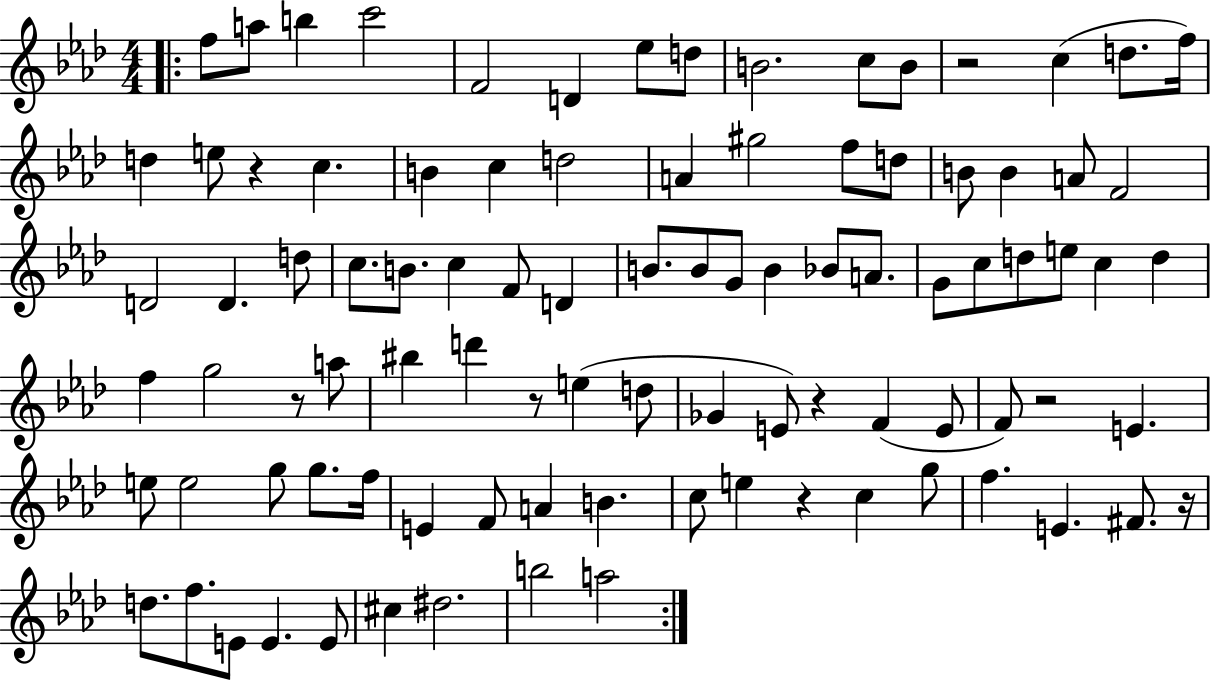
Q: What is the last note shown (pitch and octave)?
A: A5